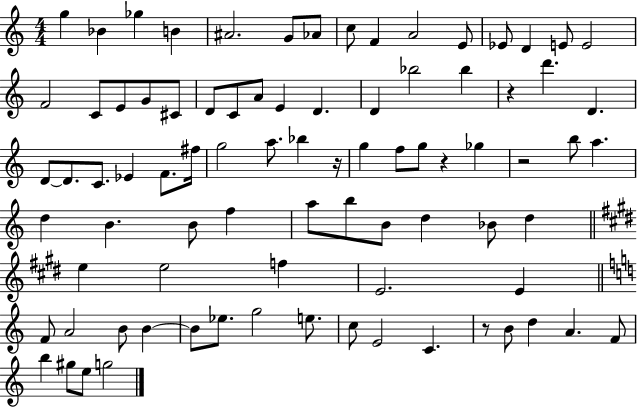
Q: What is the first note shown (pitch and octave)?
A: G5